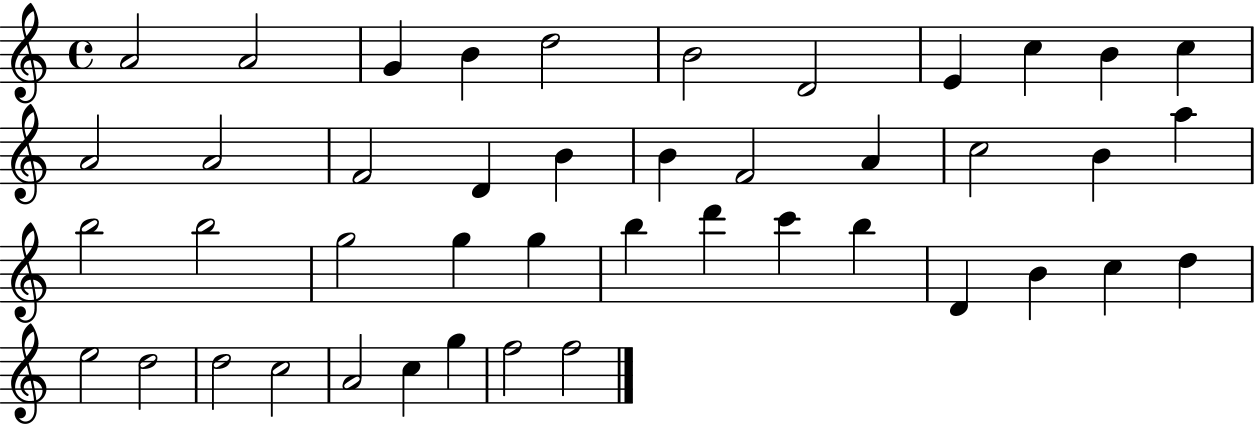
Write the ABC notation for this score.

X:1
T:
M:C
L:1/8
K:C
A4 A4 | G2 B2 d4 | B4 D4 | E2 c2 B2 c2 |
A4 A4 | F4 D2 B2 | B2 F4 A2 | c4 B2 a2 |
b4 b4 | g4 g2 g2 | b2 d'2 c'2 b2 | D2 B2 c2 d2 |
e4 d4 | d4 c4 | A4 c2 g2 | f4 f4 |]